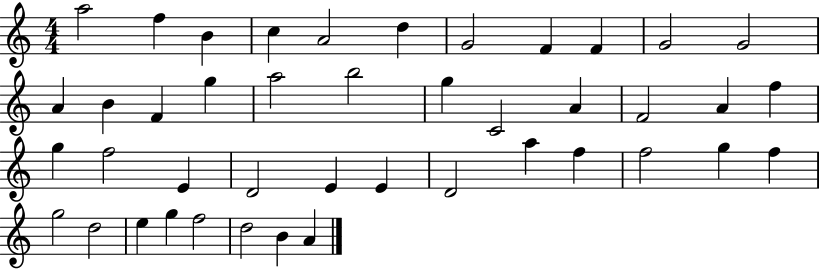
A5/h F5/q B4/q C5/q A4/h D5/q G4/h F4/q F4/q G4/h G4/h A4/q B4/q F4/q G5/q A5/h B5/h G5/q C4/h A4/q F4/h A4/q F5/q G5/q F5/h E4/q D4/h E4/q E4/q D4/h A5/q F5/q F5/h G5/q F5/q G5/h D5/h E5/q G5/q F5/h D5/h B4/q A4/q